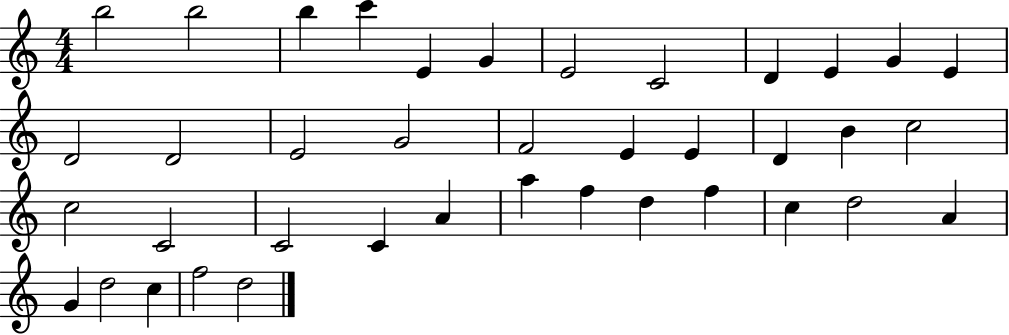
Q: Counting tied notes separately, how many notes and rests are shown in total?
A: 39